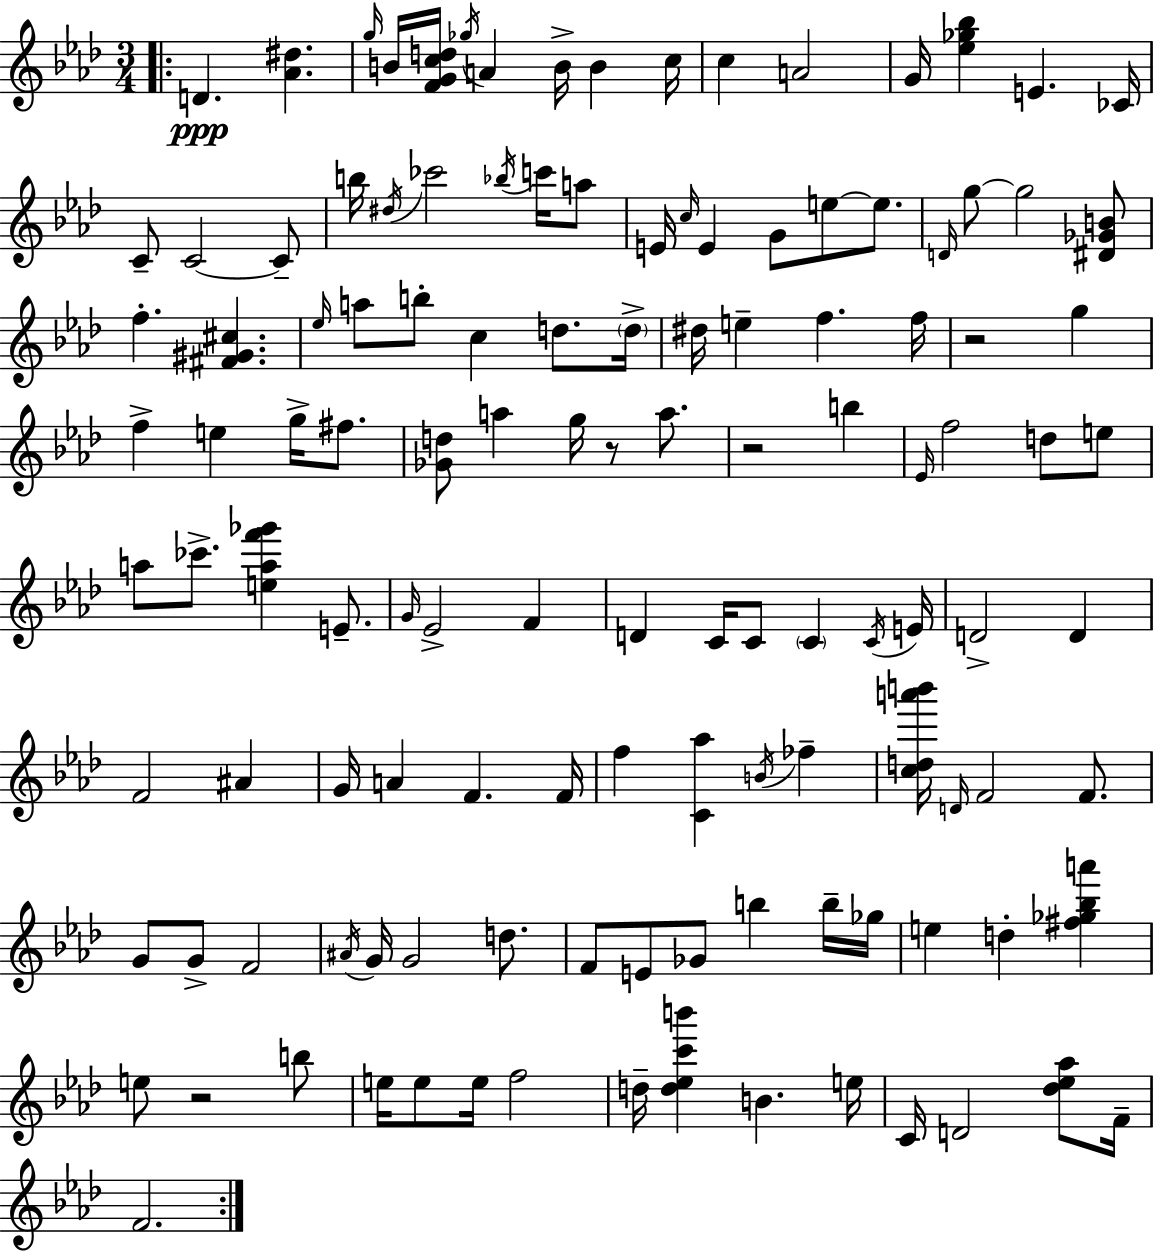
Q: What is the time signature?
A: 3/4